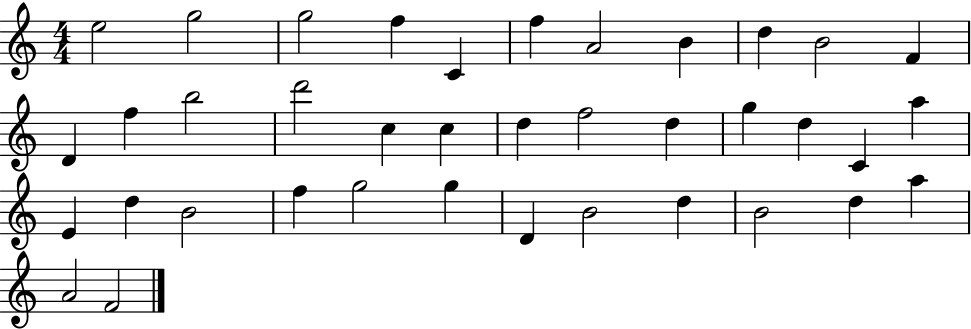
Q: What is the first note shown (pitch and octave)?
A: E5